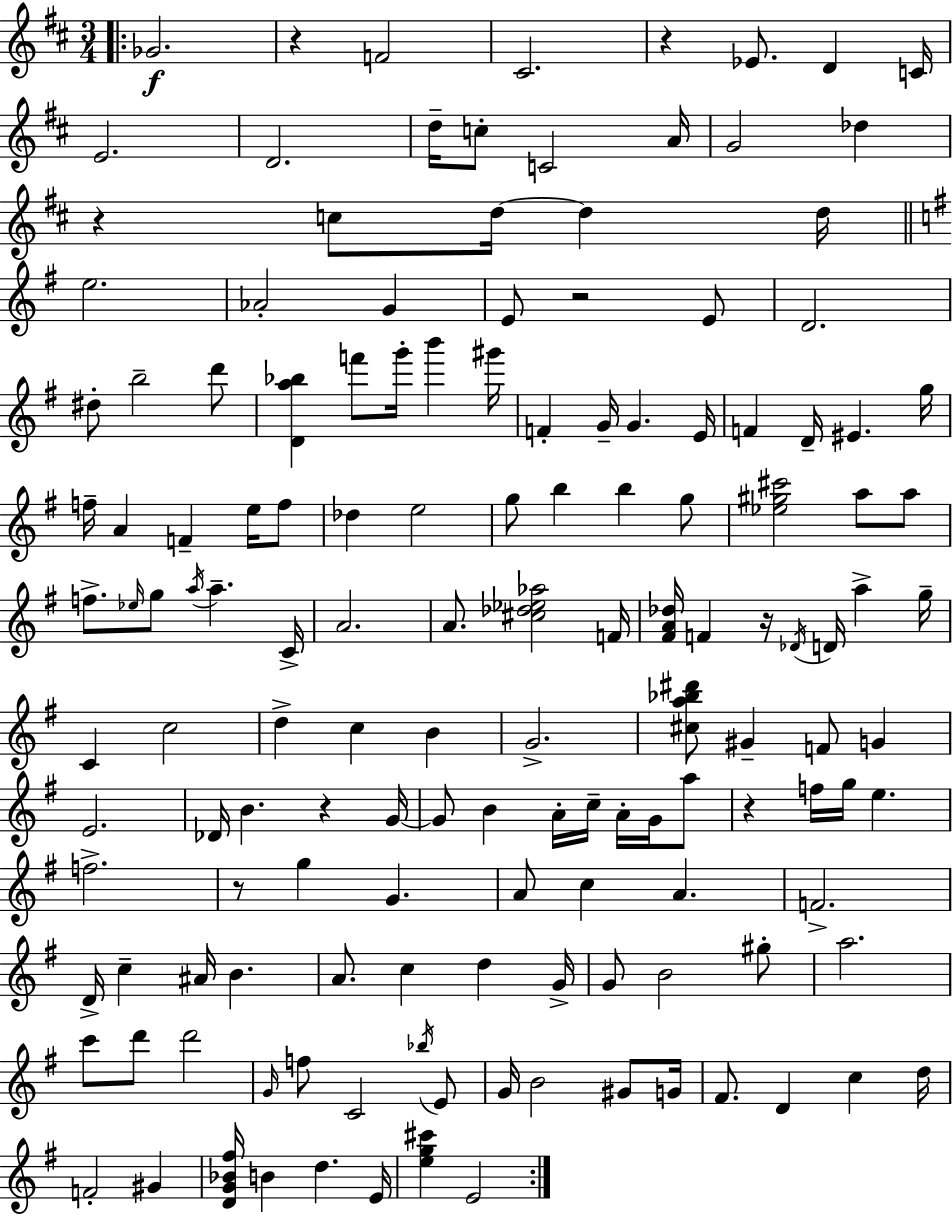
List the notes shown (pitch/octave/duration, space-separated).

Gb4/h. R/q F4/h C#4/h. R/q Eb4/e. D4/q C4/s E4/h. D4/h. D5/s C5/e C4/h A4/s G4/h Db5/q R/q C5/e D5/s D5/q D5/s E5/h. Ab4/h G4/q E4/e R/h E4/e D4/h. D#5/e B5/h D6/e [D4,A5,Bb5]/q F6/e G6/s B6/q G#6/s F4/q G4/s G4/q. E4/s F4/q D4/s E#4/q. G5/s F5/s A4/q F4/q E5/s F5/e Db5/q E5/h G5/e B5/q B5/q G5/e [Eb5,G#5,C#6]/h A5/e A5/e F5/e. {Eb5/s} G5/e {A5/s} A5/q. C4/s A4/h. A4/e. [C#5,Db5,Eb5,Ab5]/h F4/s [F#4,A4,Db5]/s F4/q R/s {Db4/s} D4/s A5/q G5/s C4/q C5/h D5/q C5/q B4/q G4/h. [C#5,A5,Bb5,D#6]/e G#4/q F4/e G4/q E4/h. Db4/s B4/q. R/q G4/s G4/e B4/q A4/s C5/s A4/s G4/s A5/e R/q F5/s G5/s E5/q. F5/h. R/e G5/q G4/q. A4/e C5/q A4/q. F4/h. D4/s C5/q A#4/s B4/q. A4/e. C5/q D5/q G4/s G4/e B4/h G#5/e A5/h. C6/e D6/e D6/h {G4/s} F5/e C4/h {Bb5/s} E4/e G4/s B4/h G#4/e G4/s F#4/e. D4/q C5/q D5/s F4/h G#4/q [D4,G4,Bb4,F#5]/s B4/q D5/q. E4/s [E5,G5,C#6]/q E4/h